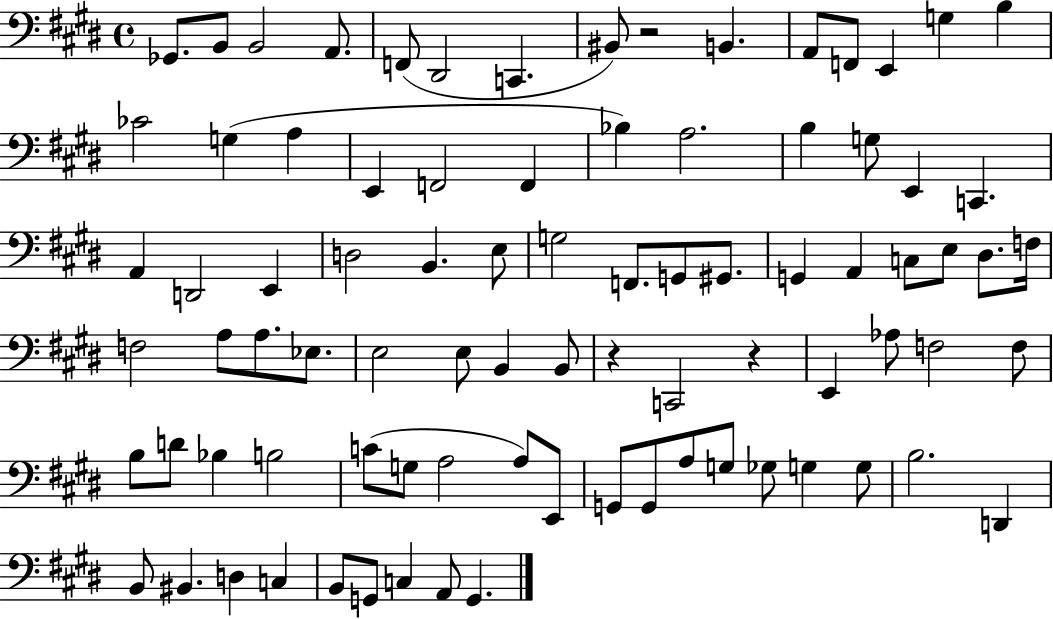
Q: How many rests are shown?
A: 3